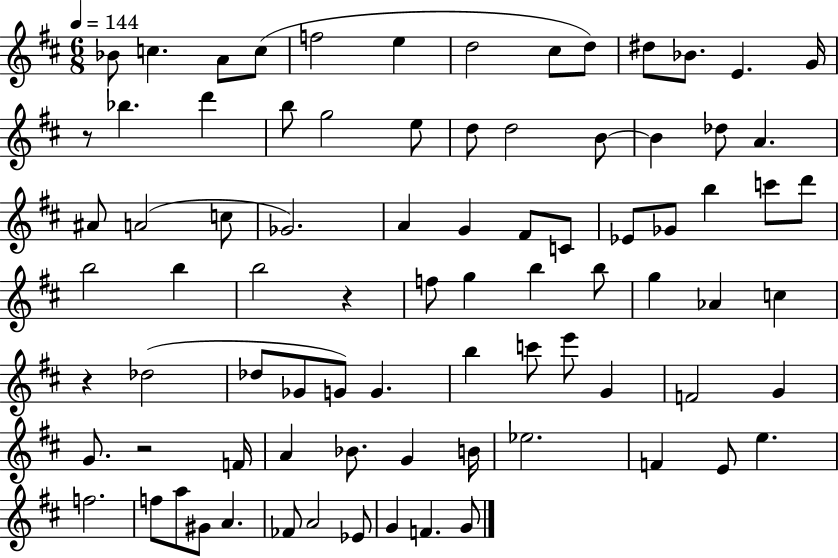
Bb4/e C5/q. A4/e C5/e F5/h E5/q D5/h C#5/e D5/e D#5/e Bb4/e. E4/q. G4/s R/e Bb5/q. D6/q B5/e G5/h E5/e D5/e D5/h B4/e B4/q Db5/e A4/q. A#4/e A4/h C5/e Gb4/h. A4/q G4/q F#4/e C4/e Eb4/e Gb4/e B5/q C6/e D6/e B5/h B5/q B5/h R/q F5/e G5/q B5/q B5/e G5/q Ab4/q C5/q R/q Db5/h Db5/e Gb4/e G4/e G4/q. B5/q C6/e E6/e G4/q F4/h G4/q G4/e. R/h F4/s A4/q Bb4/e. G4/q B4/s Eb5/h. F4/q E4/e E5/q. F5/h. F5/e A5/e G#4/e A4/q. Fb4/e A4/h Eb4/e G4/q F4/q. G4/e